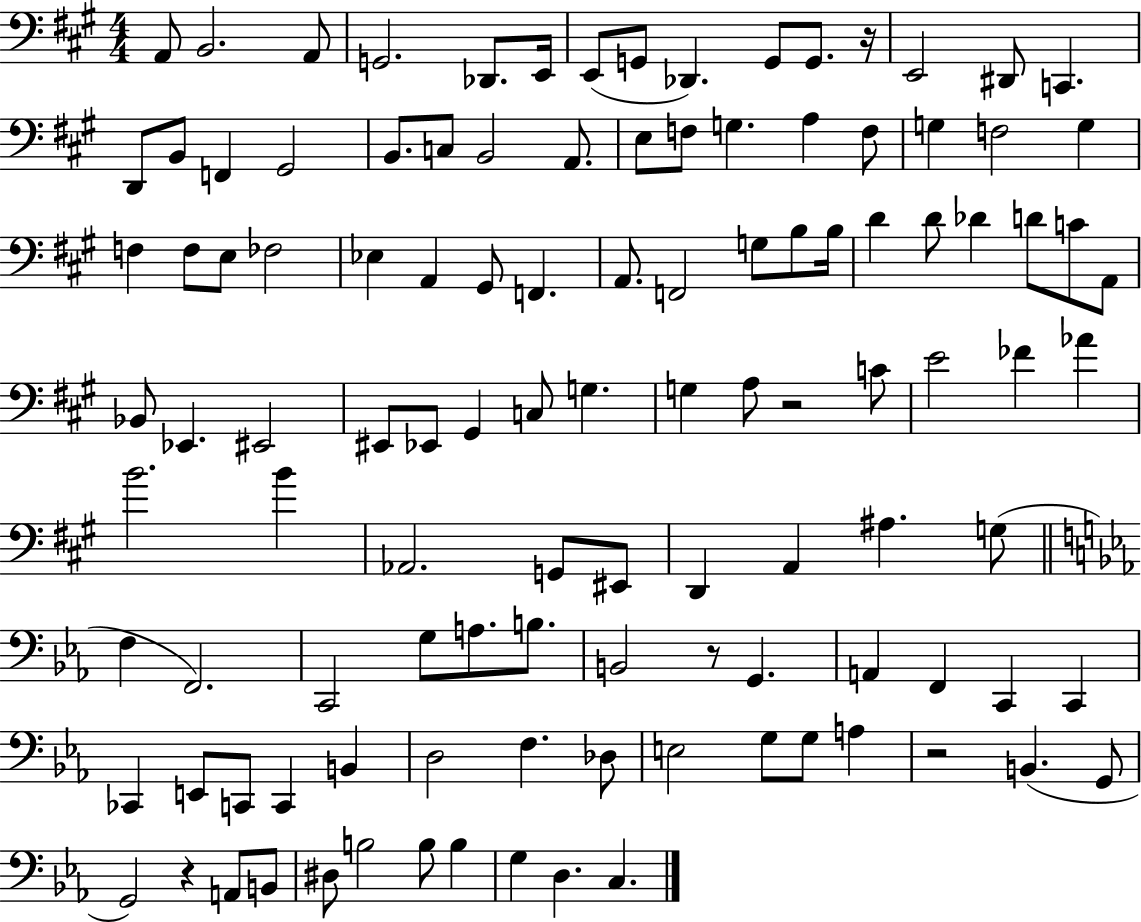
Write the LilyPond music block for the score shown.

{
  \clef bass
  \numericTimeSignature
  \time 4/4
  \key a \major
  a,8 b,2. a,8 | g,2. des,8. e,16 | e,8( g,8 des,4.) g,8 g,8. r16 | e,2 dis,8 c,4. | \break d,8 b,8 f,4 gis,2 | b,8. c8 b,2 a,8. | e8 f8 g4. a4 f8 | g4 f2 g4 | \break f4 f8 e8 fes2 | ees4 a,4 gis,8 f,4. | a,8. f,2 g8 b8 b16 | d'4 d'8 des'4 d'8 c'8 a,8 | \break bes,8 ees,4. eis,2 | eis,8 ees,8 gis,4 c8 g4. | g4 a8 r2 c'8 | e'2 fes'4 aes'4 | \break b'2. b'4 | aes,2. g,8 eis,8 | d,4 a,4 ais4. g8( | \bar "||" \break \key ees \major f4 f,2.) | c,2 g8 a8. b8. | b,2 r8 g,4. | a,4 f,4 c,4 c,4 | \break ces,4 e,8 c,8 c,4 b,4 | d2 f4. des8 | e2 g8 g8 a4 | r2 b,4.( g,8 | \break g,2) r4 a,8 b,8 | dis8 b2 b8 b4 | g4 d4. c4. | \bar "|."
}